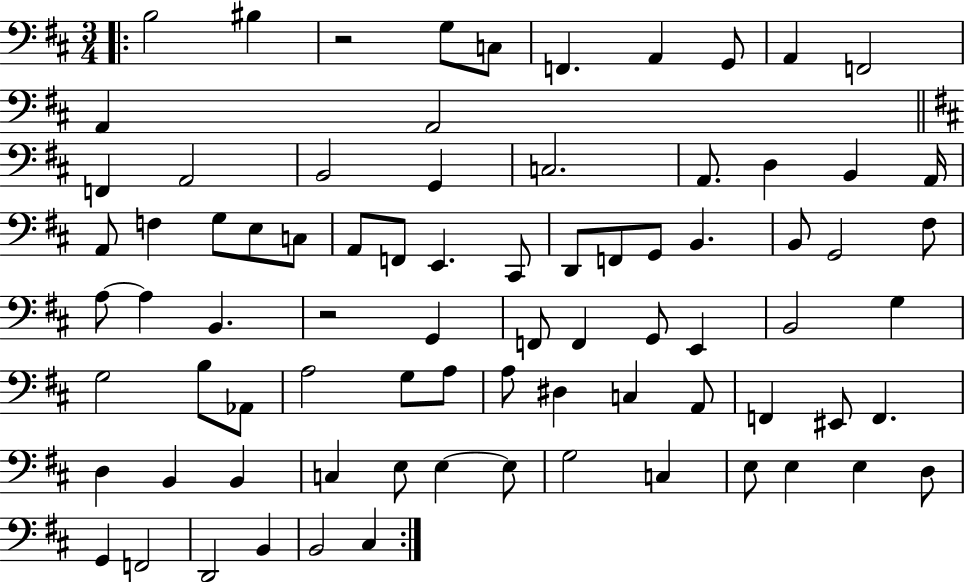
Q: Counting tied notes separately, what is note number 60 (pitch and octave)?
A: D3